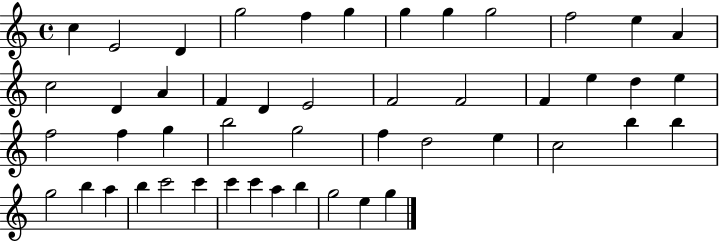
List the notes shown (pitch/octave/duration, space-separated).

C5/q E4/h D4/q G5/h F5/q G5/q G5/q G5/q G5/h F5/h E5/q A4/q C5/h D4/q A4/q F4/q D4/q E4/h F4/h F4/h F4/q E5/q D5/q E5/q F5/h F5/q G5/q B5/h G5/h F5/q D5/h E5/q C5/h B5/q B5/q G5/h B5/q A5/q B5/q C6/h C6/q C6/q C6/q A5/q B5/q G5/h E5/q G5/q